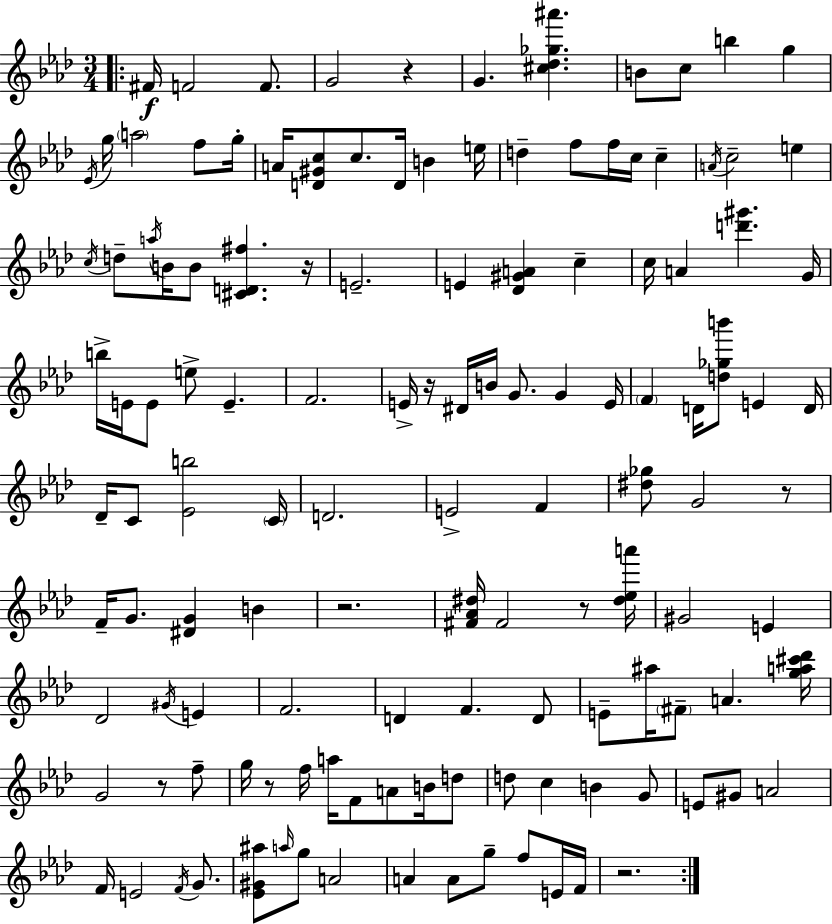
F#4/s F4/h F4/e. G4/h R/q G4/q. [C#5,Db5,Gb5,A#6]/q. B4/e C5/e B5/q G5/q {Eb4/s} G5/s A5/h F5/e G5/s A4/s [D4,G#4,C5]/e C5/e. D4/s B4/q E5/s D5/q F5/e F5/s C5/s C5/q {A4/s} C5/h E5/q {C5/s} D5/e {A5/s} B4/s B4/e [C#4,D4,F#5]/q. R/s E4/h. E4/q [Db4,G#4,A4]/q C5/q C5/s A4/q [D6,G#6]/q. G4/s B5/s E4/s E4/e E5/e E4/q. F4/h. E4/s R/s D#4/s B4/s G4/e. G4/q E4/s F4/q D4/s [D5,Gb5,B6]/e E4/q D4/s Db4/s C4/e [Eb4,B5]/h C4/s D4/h. E4/h F4/q [D#5,Gb5]/e G4/h R/e F4/s G4/e. [D#4,G4]/q B4/q R/h. [F#4,Ab4,D#5]/s F#4/h R/e [D#5,Eb5,A6]/s G#4/h E4/q Db4/h {G#4/s} E4/q F4/h. D4/q F4/q. D4/e E4/e A#5/s F#4/e A4/q. [G5,A5,C#6,Db6]/s G4/h R/e F5/e G5/s R/e F5/s A5/s F4/e A4/e B4/s D5/e D5/e C5/q B4/q G4/e E4/e G#4/e A4/h F4/s E4/h {F4/s} G4/e. [Eb4,G#4,A#5]/e {A5/s} G5/e A4/h A4/q A4/e G5/e F5/e E4/s F4/s R/h.